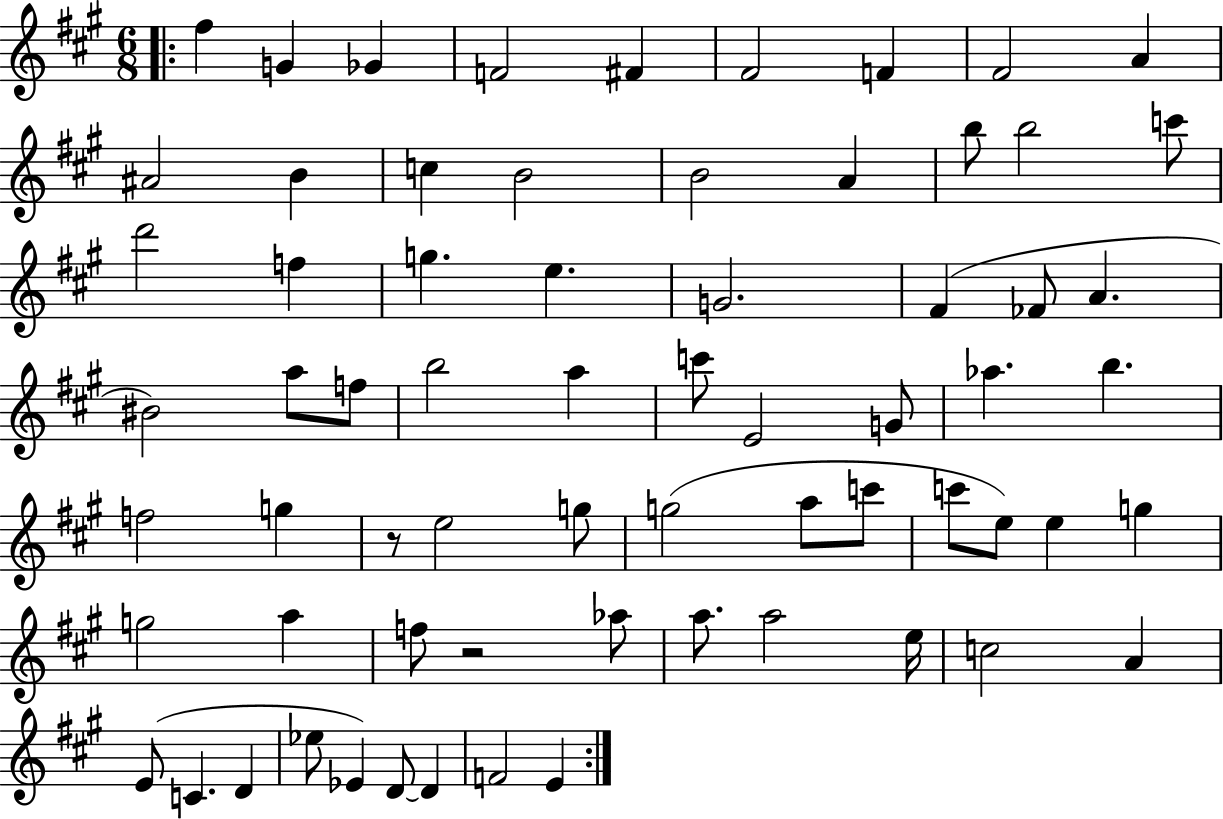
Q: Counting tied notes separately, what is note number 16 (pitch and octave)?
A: B5